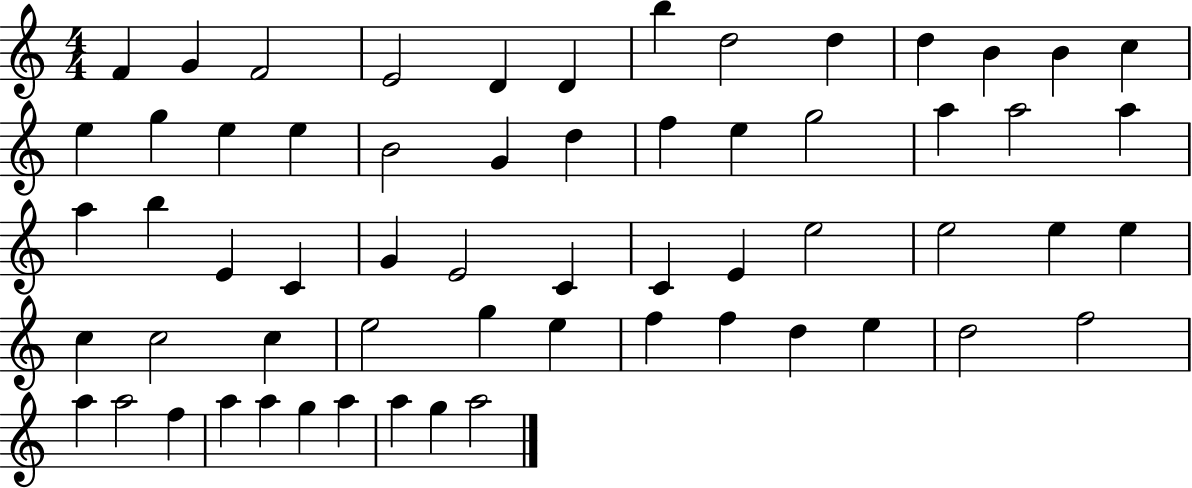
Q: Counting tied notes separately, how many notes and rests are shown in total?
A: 61